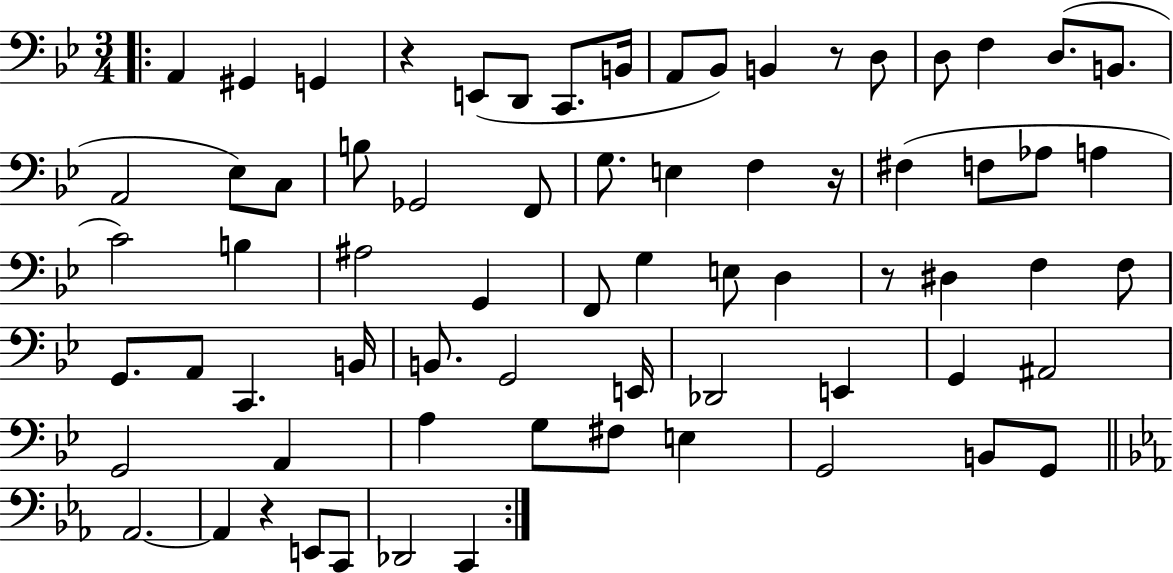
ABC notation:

X:1
T:
M:3/4
L:1/8
K:Bb clef=bass
|: A,,2 ^G,,2 =G,,2 | z2 (=E,, D,, C,,3/2 =B,,/2 | A,, B,,) =B,,2 z D, | D, F,2 (D,3/2 =B,,3/2 |
A,,4 E,) C, | =B, _G,,4 F,, | G,3/2 =E,2 F,2 z/2 | (^F,2 =F, _A, =A,2 |
C4) =B,2 | ^A,4 G,,2 | F,, G,2 =E, D,2 | z ^D,2 F,2 F, |
G,,3/2 A,, C,,3 =B,,/2 | =B,,3/2 G,,4 =E,,/2 | _D,,4 =E,,2 | G,,2 ^A,,4 |
G,,4 A,,2 | A,2 G, ^F, =E,2 | G,,4 =B,, G,, ||
K:Eb clef=bass
A,,6- | A,,2 z2 =E,, C,, | _D,,4 C,,2 :|